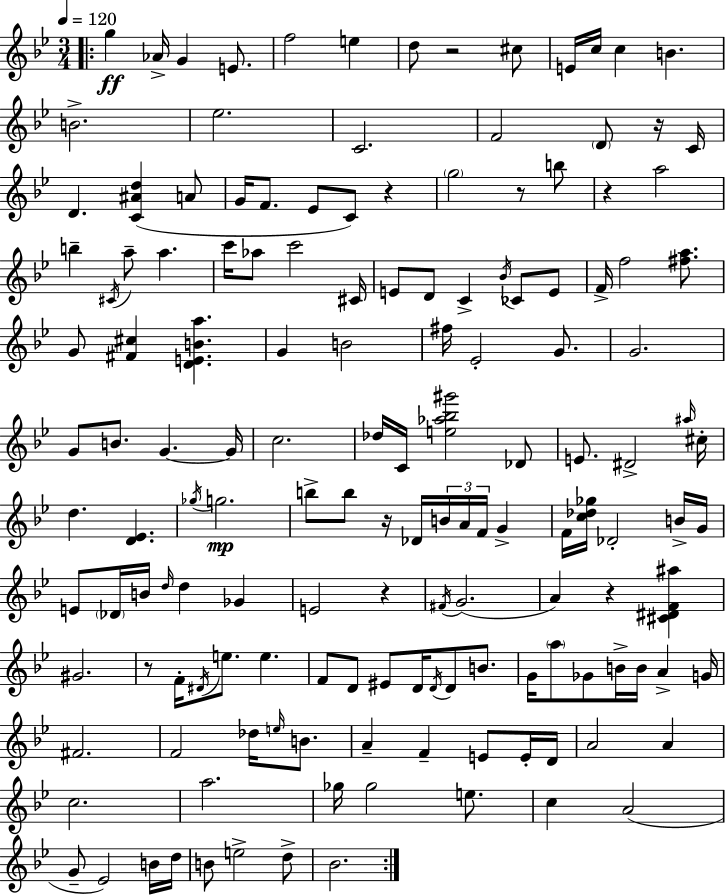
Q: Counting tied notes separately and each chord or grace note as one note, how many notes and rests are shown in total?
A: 149